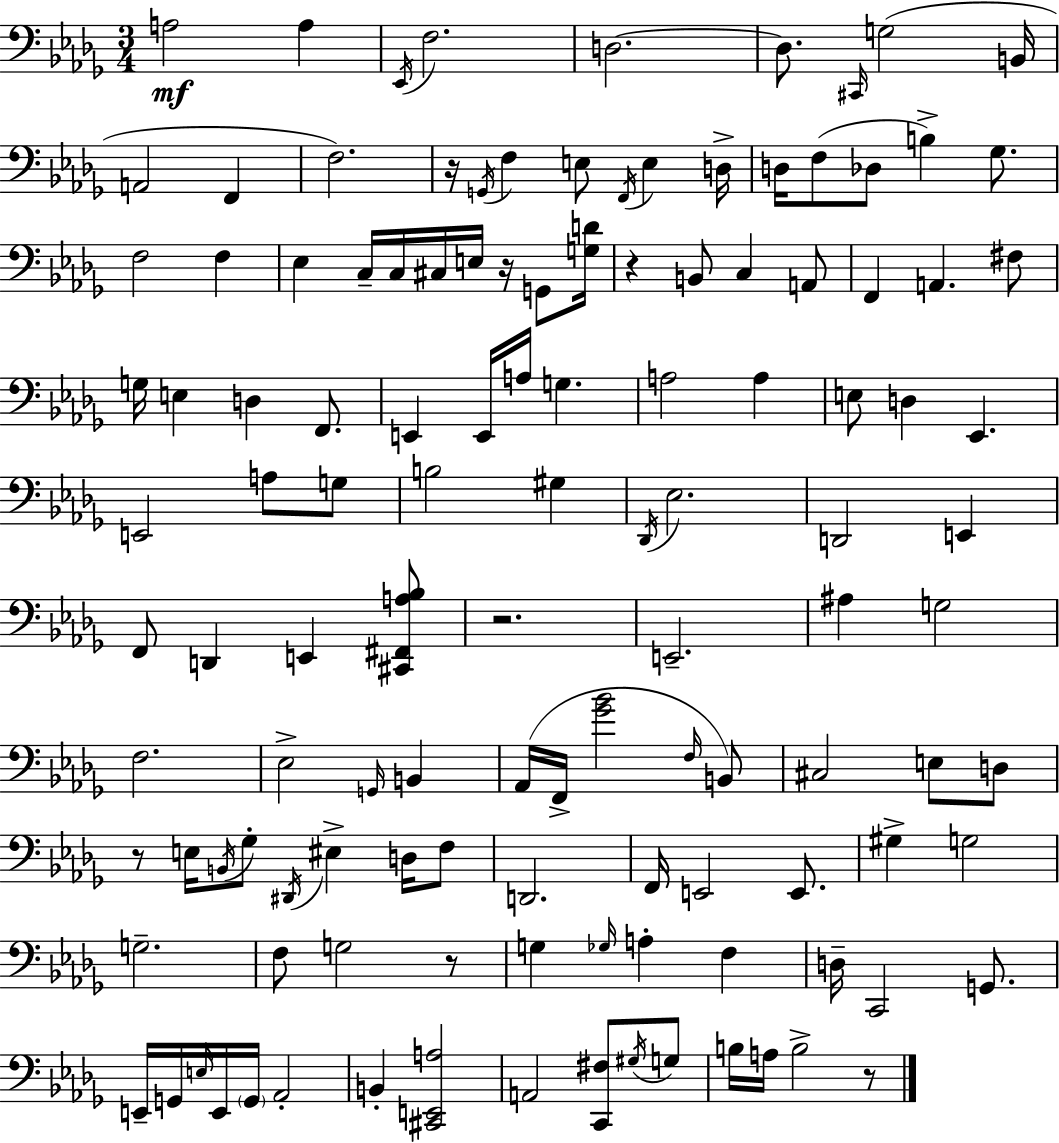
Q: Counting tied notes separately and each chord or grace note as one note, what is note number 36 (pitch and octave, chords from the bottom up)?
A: F2